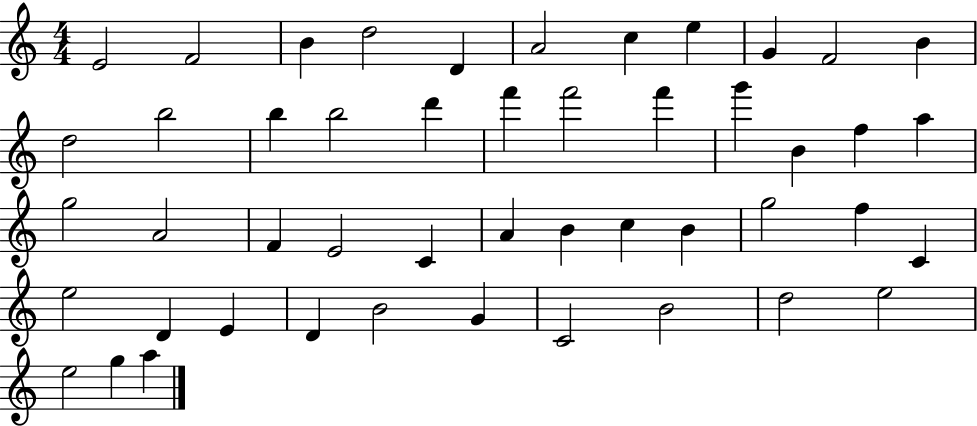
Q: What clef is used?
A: treble